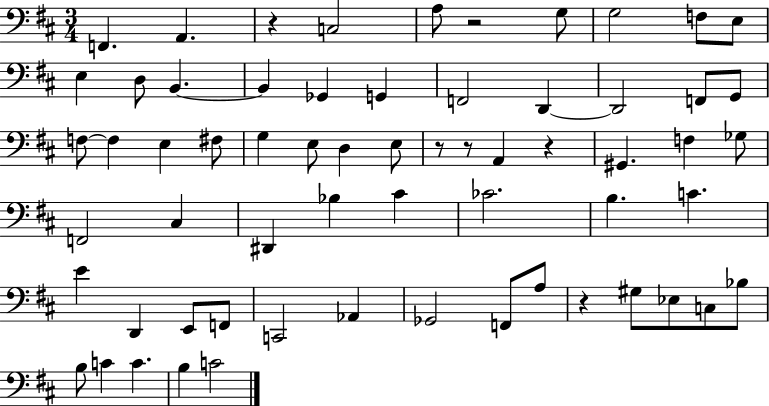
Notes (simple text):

F2/q. A2/q. R/q C3/h A3/e R/h G3/e G3/h F3/e E3/e E3/q D3/e B2/q. B2/q Gb2/q G2/q F2/h D2/q D2/h F2/e G2/e F3/e F3/q E3/q F#3/e G3/q E3/e D3/q E3/e R/e R/e A2/q R/q G#2/q. F3/q Gb3/e F2/h C#3/q D#2/q Bb3/q C#4/q Cb4/h. B3/q. C4/q. E4/q D2/q E2/e F2/e C2/h Ab2/q Gb2/h F2/e A3/e R/q G#3/e Eb3/e C3/e Bb3/e B3/e C4/q C4/q. B3/q C4/h